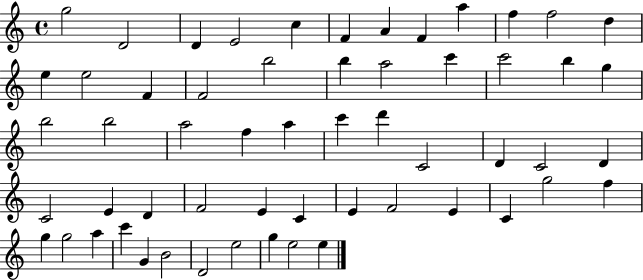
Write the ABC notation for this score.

X:1
T:
M:C
L:1/8
K:C
g4 D4 | D2 E4 c2 | F2 A2 F2 a2 | f2 f4 d2 |
e2 e4 F2 | F4 b4 | b2 a4 c'2 | c'4 b2 g2 |
b4 b4 | a4 f2 a2 | c'2 d'2 C4 | D2 C4 D2 |
C4 E2 D2 | F4 E2 C2 | E2 F4 E2 | C2 g4 f2 |
g2 g4 a2 | c'2 G2 B4 | D4 e4 | g2 e4 e2 |]